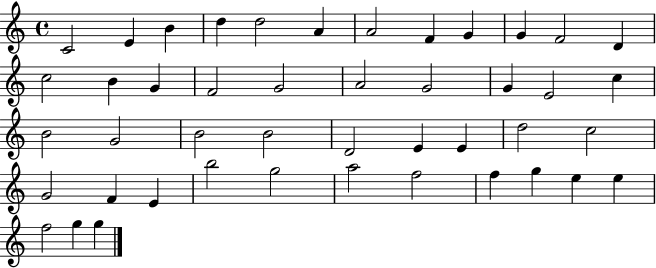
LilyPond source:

{
  \clef treble
  \time 4/4
  \defaultTimeSignature
  \key c \major
  c'2 e'4 b'4 | d''4 d''2 a'4 | a'2 f'4 g'4 | g'4 f'2 d'4 | \break c''2 b'4 g'4 | f'2 g'2 | a'2 g'2 | g'4 e'2 c''4 | \break b'2 g'2 | b'2 b'2 | d'2 e'4 e'4 | d''2 c''2 | \break g'2 f'4 e'4 | b''2 g''2 | a''2 f''2 | f''4 g''4 e''4 e''4 | \break f''2 g''4 g''4 | \bar "|."
}